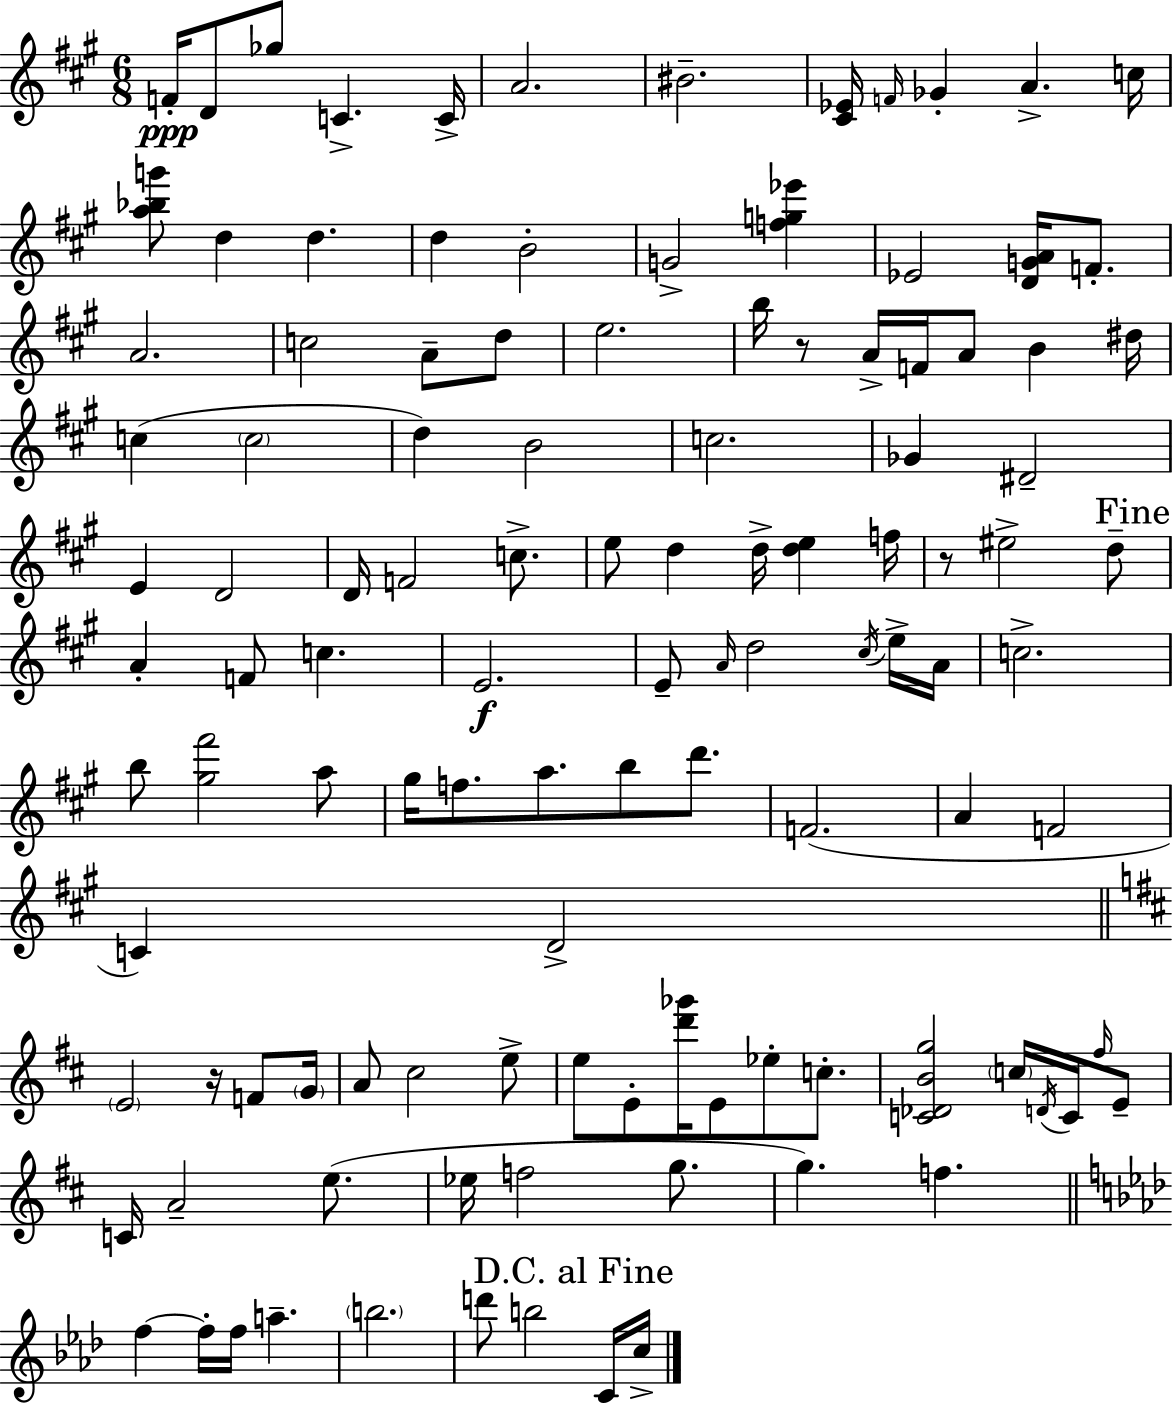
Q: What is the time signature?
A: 6/8